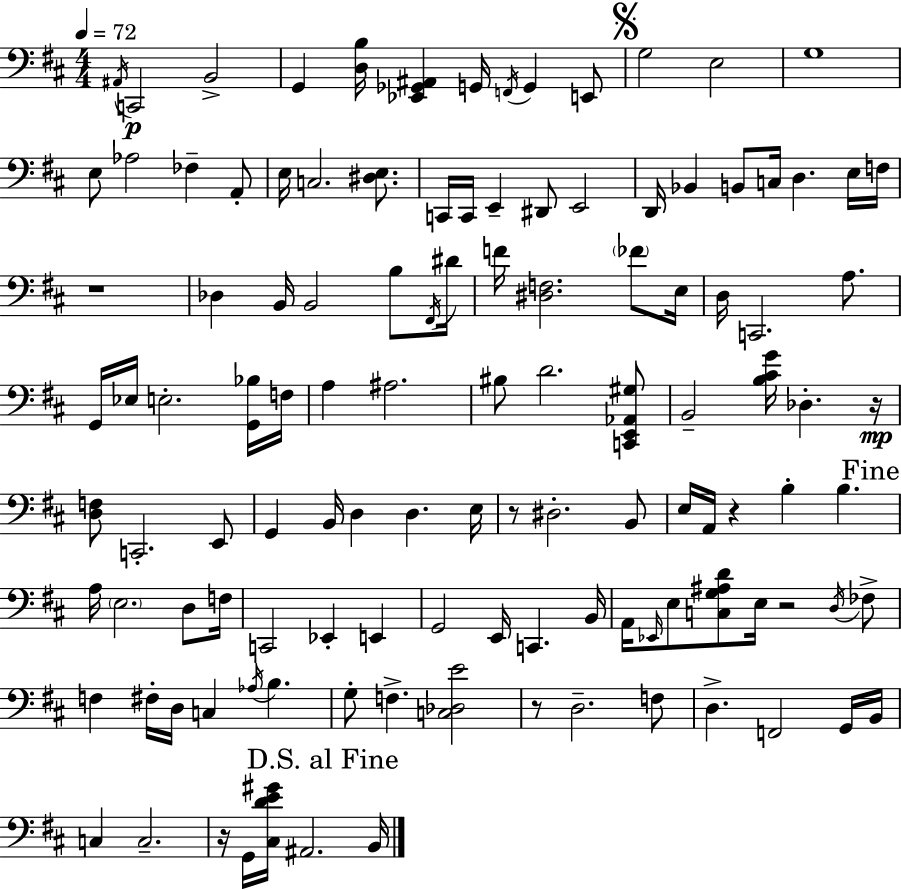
{
  \clef bass
  \numericTimeSignature
  \time 4/4
  \key d \major
  \tempo 4 = 72
  \acciaccatura { ais,16 }\p c,2 b,2-> | g,4 <d b>16 <ees, ges, ais,>4 g,16 \acciaccatura { f,16 } g,4 e,8 | \mark \markup { \musicglyph "scripts.segno" } g2 e2 | g1 | \break e8 aes2 fes4-- a,8-. | e16 c2. <dis e>8. | c,16 c,16 e,4-- dis,8 e,2 | d,16 bes,4 b,8 c16 d4. e16 f16 | \break r1 | des4 b,16 b,2 b8 \acciaccatura { fis,16 } dis'16 | f'16 <dis f>2. \parenthesize fes'8 e16 | d16 c,2. a8. | \break g,16 ees16 e2.-. <g, bes>16 f16 | a4 ais2. | bis8 d'2. <c, e, aes, gis>8 | b,2-- <b cis' g'>16 des4.-. r16\mp | \break <d f>8 c,2.-. e,8 | g,4 b,16 d4 d4. e16 | r8 dis2.-. b,8 | e16 a,16 r4 b4-. b4. | \break \once \override Score.RehearsalMark.break-visibility = #begin-of-line-invisible \once \override Score.RehearsalMark.self-alignment-X = #RIGHT \mark "Fine" a16 \parenthesize e2. d8 f16 | c,2 ees,4-. e,4 | g,2 e,16 c,4. b,16 | a,16 \grace { ees,16 } e8 <c g ais d'>8 e16 r2 \acciaccatura { d16 } fes8-> | \break f4 fis16-. d16 c4 \acciaccatura { aes16 } b4. | g8-. f4.-> <c des e'>2 | r8 d2.-- f8 | d4.-> f,2 g,16 b,16 | \break c4 c2.-- | r16 g,16 <cis d' e' gis'>16 ais,2. b,16 | \once \override Score.RehearsalMark.break-visibility = #begin-of-line-invisible \once \override Score.RehearsalMark.self-alignment-X = #RIGHT \mark "D.S. al Fine" \bar "|."
}